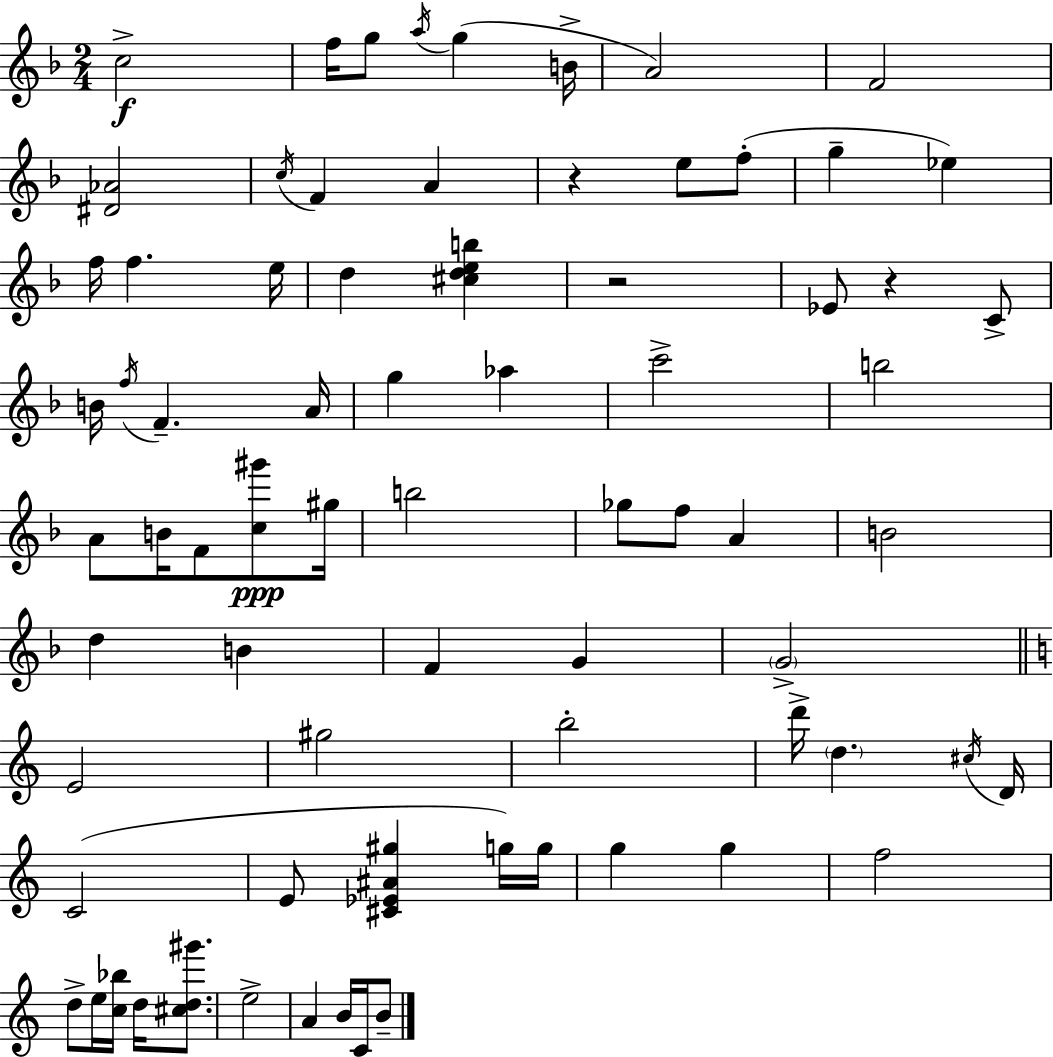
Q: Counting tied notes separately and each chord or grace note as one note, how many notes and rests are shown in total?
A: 74